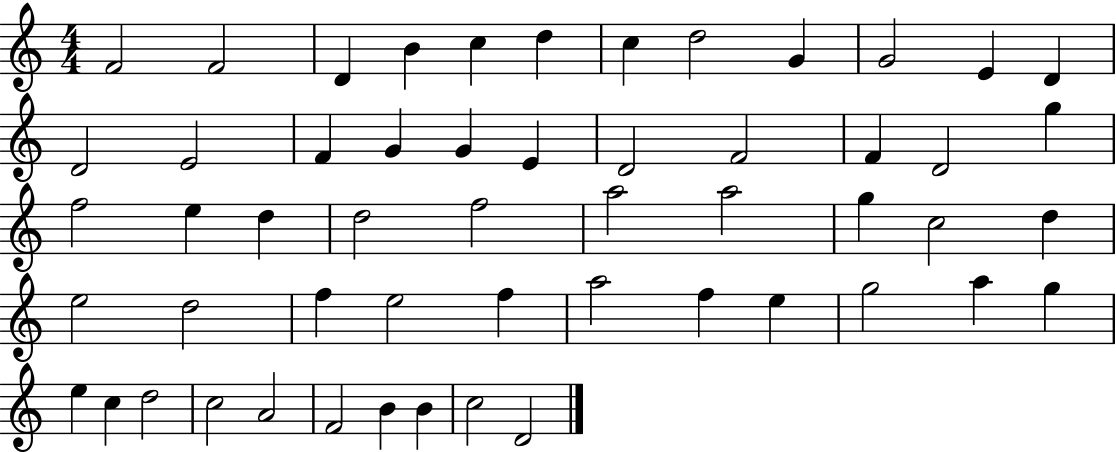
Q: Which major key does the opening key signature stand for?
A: C major